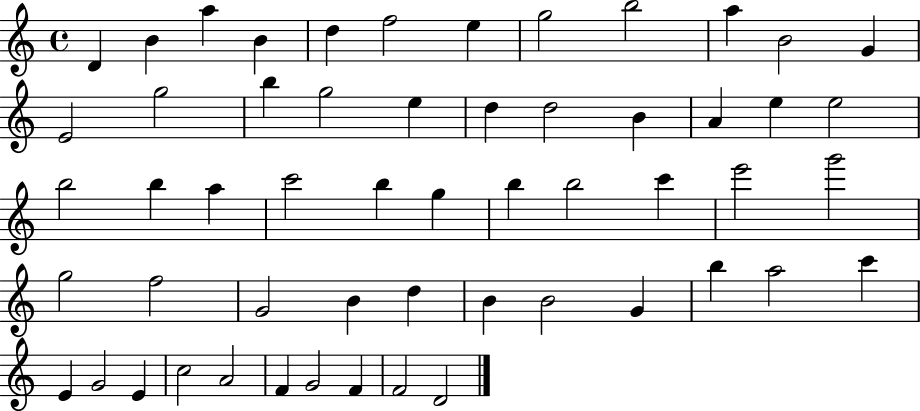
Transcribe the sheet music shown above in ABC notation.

X:1
T:
M:C
L:1/8
K:C
D2 B2 a2 B2 | d2 f4 e2 | g4 b4 | a2 B4 G2 |
E4 g4 | b2 g4 e2 | d2 d4 B2 | A2 e2 e4 |
b4 b2 a2 | c'4 b2 g2 | b2 b4 c'2 | e'4 g'4 |
g4 f4 | G4 B2 d2 | B2 B4 G2 | b2 a4 c'2 |
E2 G4 E2 | c4 A4 | F2 G4 F2 | F4 D4 |]